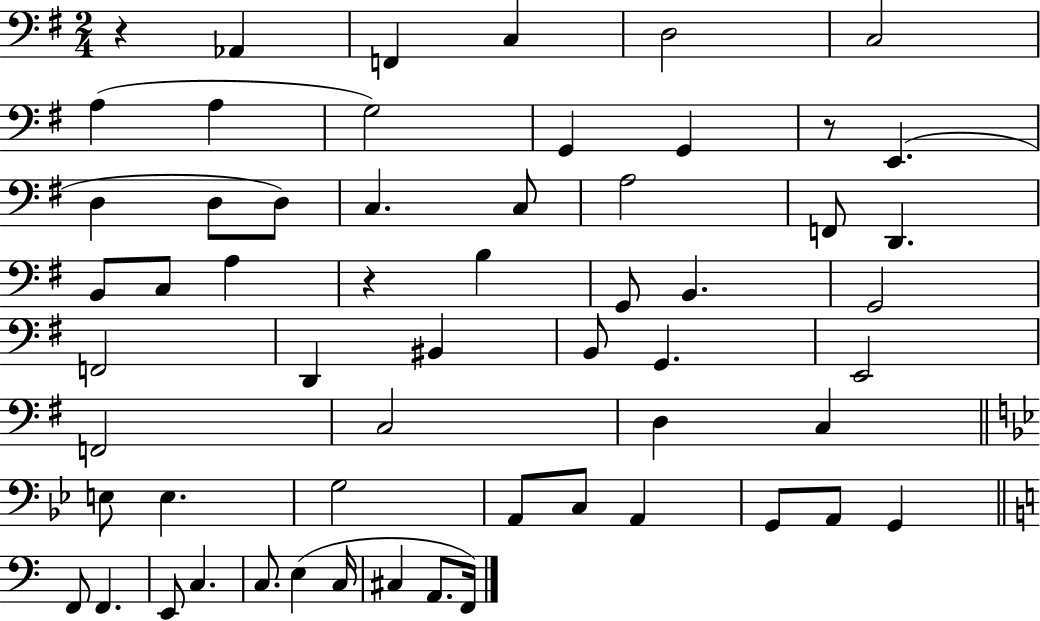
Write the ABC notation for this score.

X:1
T:
M:2/4
L:1/8
K:G clef=bass
z2 _A,,2 | =F,,2 C,2 | D,4 | C,4 |
(A,2 A,2 | G,4) | G,,2 G,,2 | z (E,,3 |
D,2 D, D,) | C,3 C, | A,4 | =F,, D,,3 |
B,, C, A,2 | z2 B,2 | G,, B,,3 | G,,4 |
=F,,4 | D,,2 ^B,,2 | B,, G,,3 | E,,4 |
=F,,4 | C,4 | D,2 C,2 ||
K:Bb clef=bass
=E, =E,3 | G,4 | A,, C, A,,2 | G,, A,, G,,2 ||
K:Am clef=bass
F,, F,,3 | E,, C,3 | C,3/2 (E,2 C,/2 | ^C,2 A,,3/2 F,,/2) |]